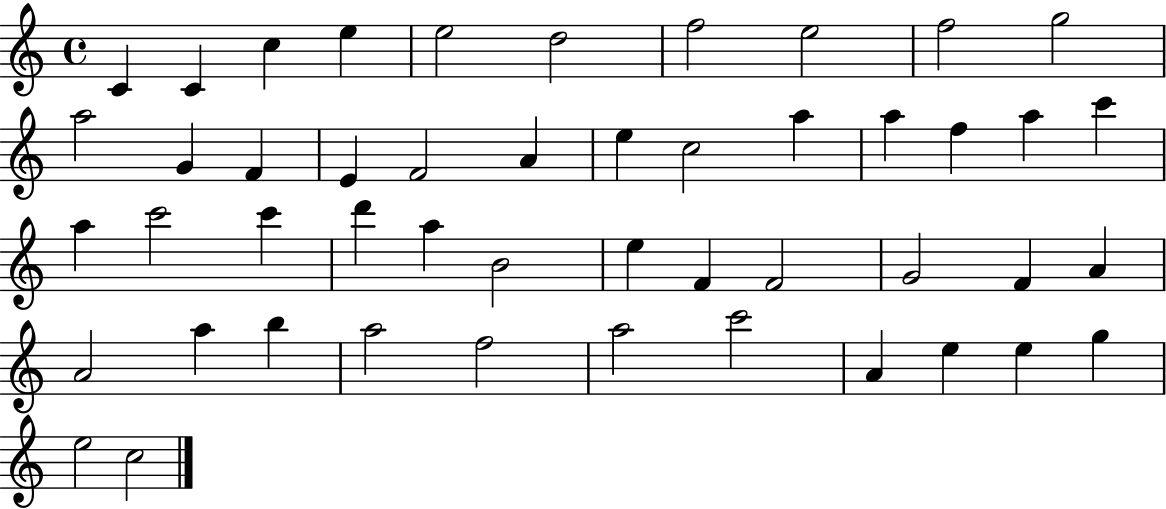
C4/q C4/q C5/q E5/q E5/h D5/h F5/h E5/h F5/h G5/h A5/h G4/q F4/q E4/q F4/h A4/q E5/q C5/h A5/q A5/q F5/q A5/q C6/q A5/q C6/h C6/q D6/q A5/q B4/h E5/q F4/q F4/h G4/h F4/q A4/q A4/h A5/q B5/q A5/h F5/h A5/h C6/h A4/q E5/q E5/q G5/q E5/h C5/h